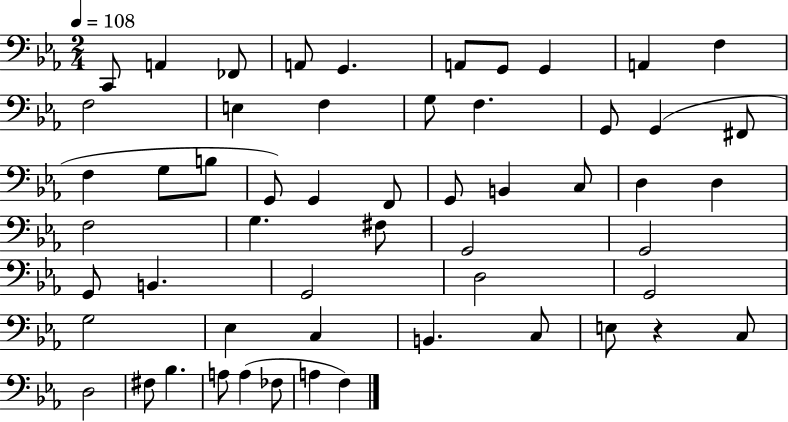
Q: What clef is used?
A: bass